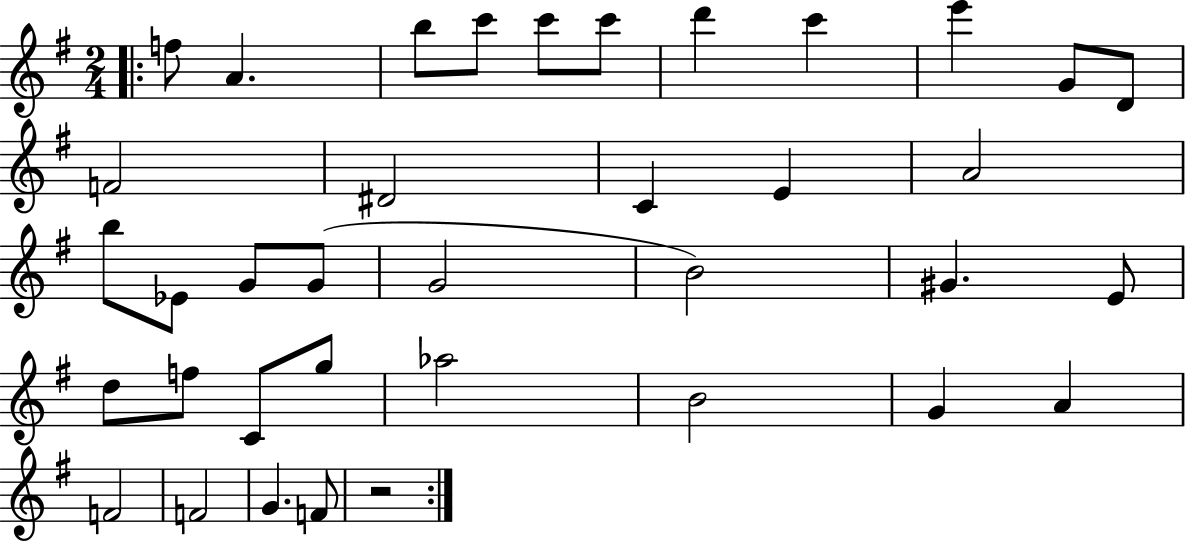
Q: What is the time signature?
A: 2/4